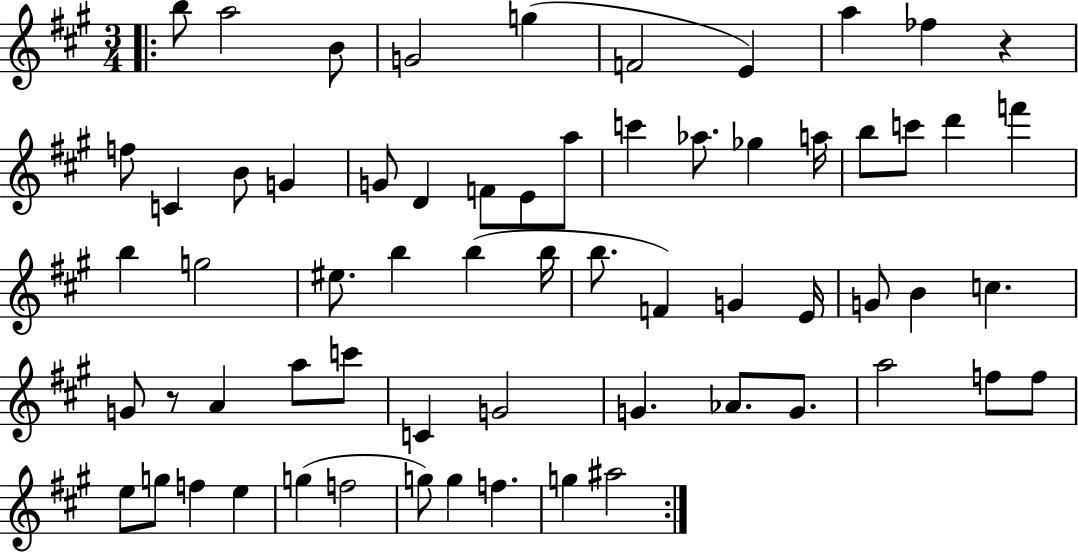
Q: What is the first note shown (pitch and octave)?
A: B5